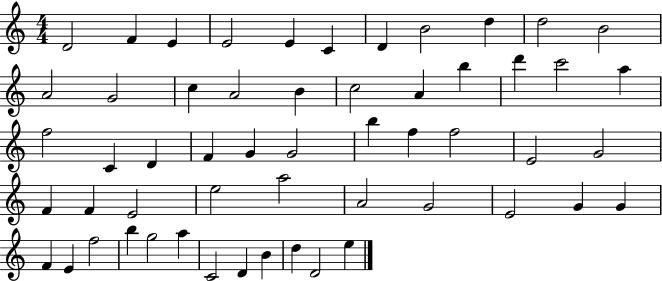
{
  \clef treble
  \numericTimeSignature
  \time 4/4
  \key c \major
  d'2 f'4 e'4 | e'2 e'4 c'4 | d'4 b'2 d''4 | d''2 b'2 | \break a'2 g'2 | c''4 a'2 b'4 | c''2 a'4 b''4 | d'''4 c'''2 a''4 | \break f''2 c'4 d'4 | f'4 g'4 g'2 | b''4 f''4 f''2 | e'2 g'2 | \break f'4 f'4 e'2 | e''2 a''2 | a'2 g'2 | e'2 g'4 g'4 | \break f'4 e'4 f''2 | b''4 g''2 a''4 | c'2 d'4 b'4 | d''4 d'2 e''4 | \break \bar "|."
}